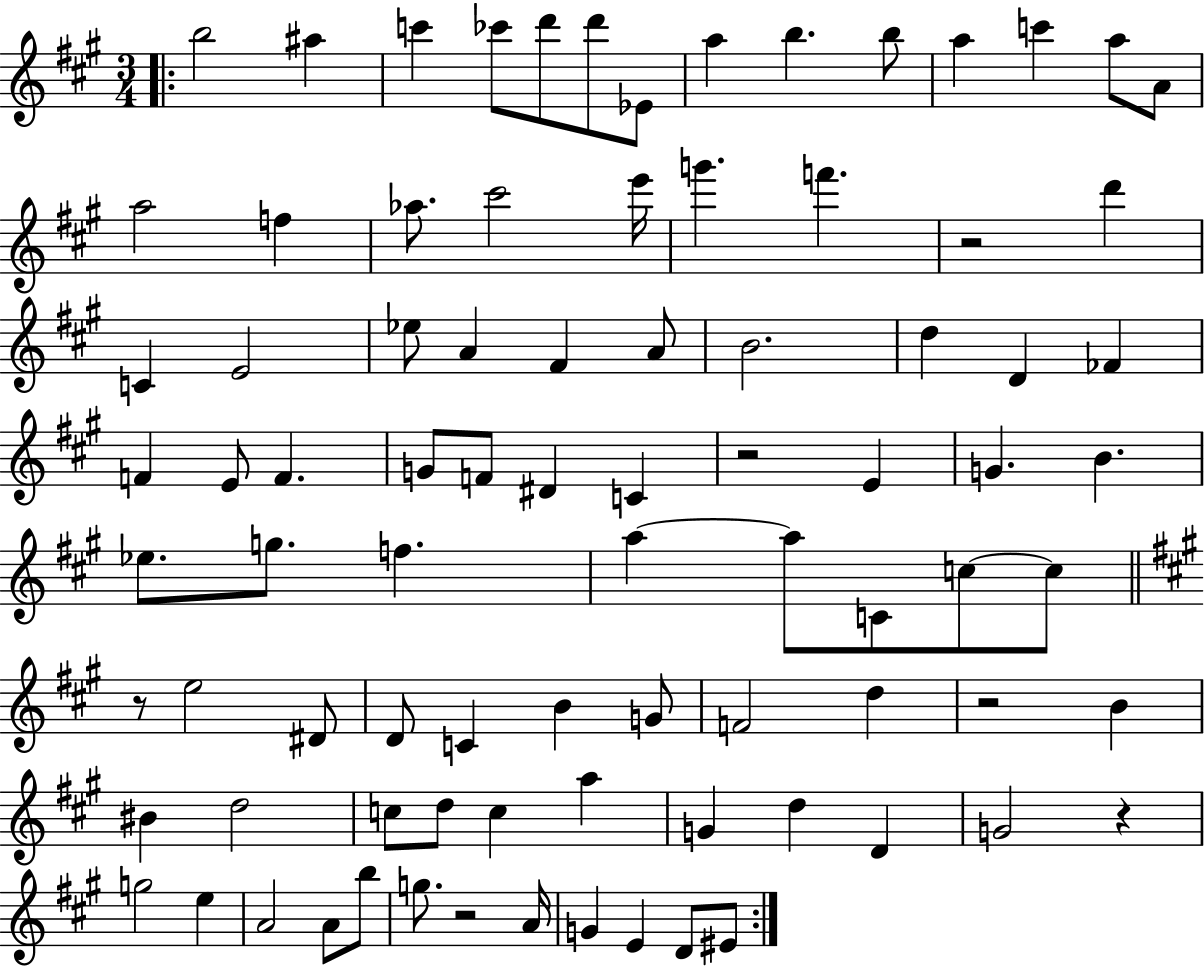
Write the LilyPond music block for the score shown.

{
  \clef treble
  \numericTimeSignature
  \time 3/4
  \key a \major
  \repeat volta 2 { \bar ".|:" b''2 ais''4 | c'''4 ces'''8 d'''8 d'''8 ees'8 | a''4 b''4. b''8 | a''4 c'''4 a''8 a'8 | \break a''2 f''4 | aes''8. cis'''2 e'''16 | g'''4. f'''4. | r2 d'''4 | \break c'4 e'2 | ees''8 a'4 fis'4 a'8 | b'2. | d''4 d'4 fes'4 | \break f'4 e'8 f'4. | g'8 f'8 dis'4 c'4 | r2 e'4 | g'4. b'4. | \break ees''8. g''8. f''4. | a''4~ a''8 c'8 c''8~ c''8 | \bar "||" \break \key a \major r8 e''2 dis'8 | d'8 c'4 b'4 g'8 | f'2 d''4 | r2 b'4 | \break bis'4 d''2 | c''8 d''8 c''4 a''4 | g'4 d''4 d'4 | g'2 r4 | \break g''2 e''4 | a'2 a'8 b''8 | g''8. r2 a'16 | g'4 e'4 d'8 eis'8 | \break }
}